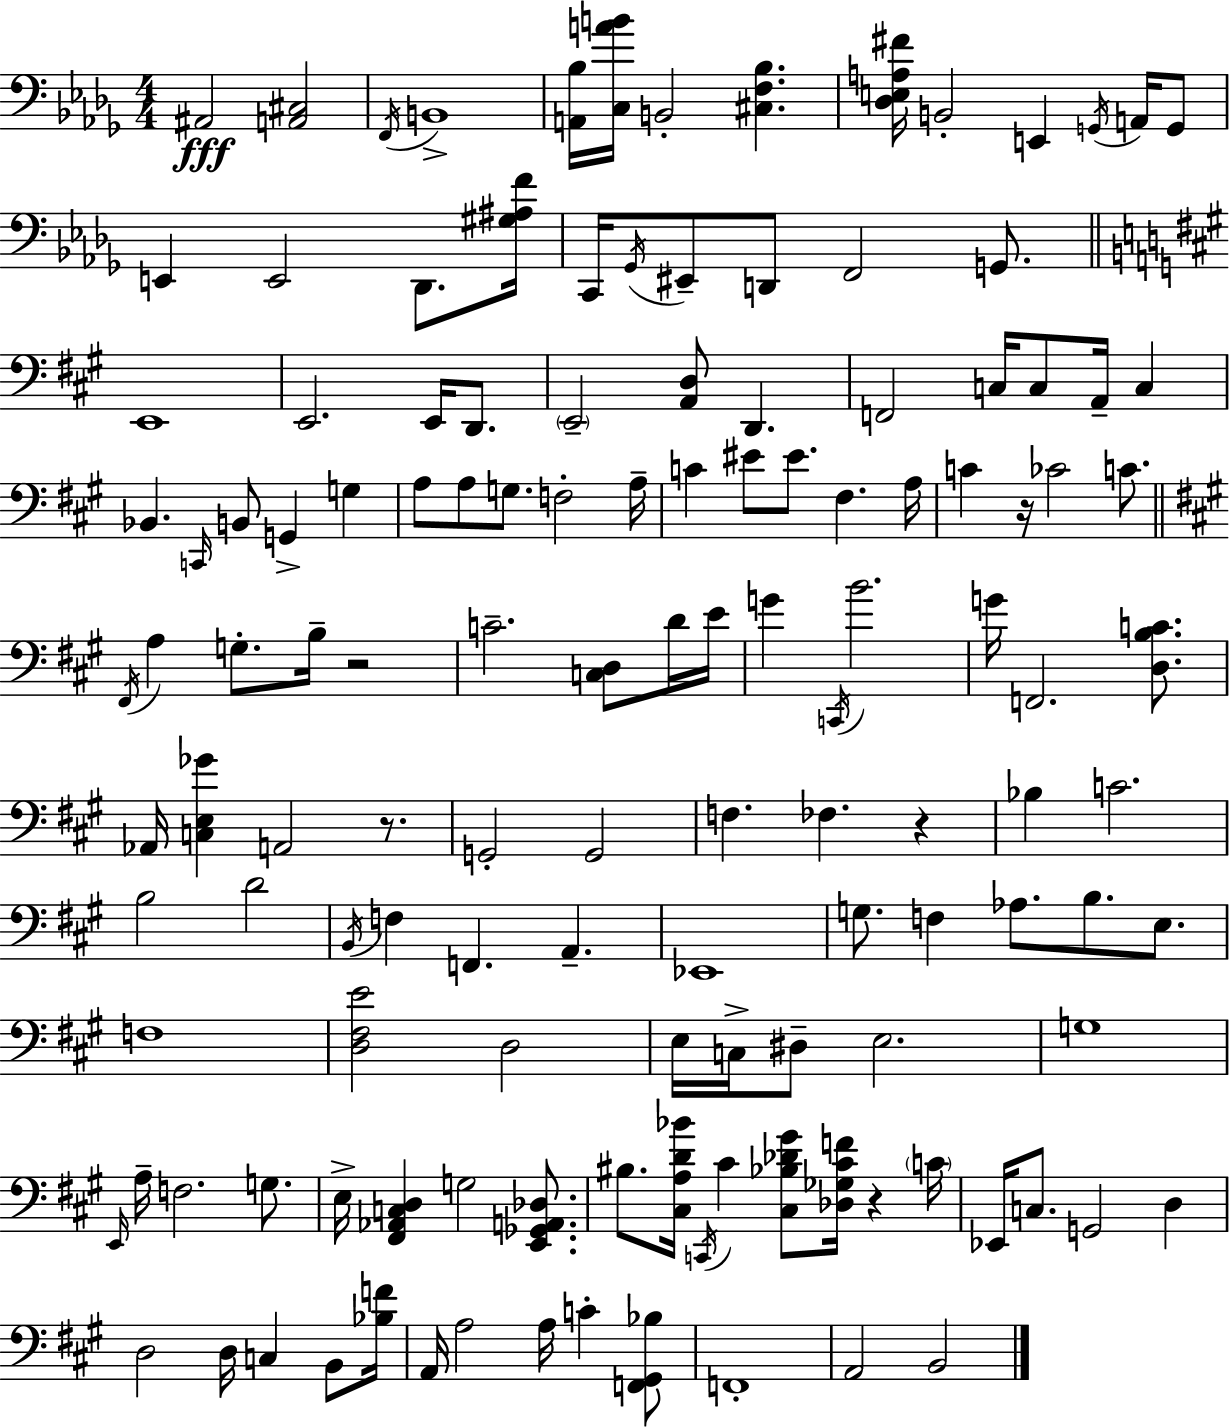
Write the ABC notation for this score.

X:1
T:
M:4/4
L:1/8
K:Bbm clef=bass
!fff!^A,,4 [=A,,^C,]4 | {/F,,/2} !accent!=B,,8 | [=A,,B,]/2 [C,=A=B]/2 .=B,,4 [^C,F,_B,]3 | [D,=E,=A,^F]/2 .=B,,4 =E,,2 {/=G,,/2} =A,,/2 =G,, |
=E,,2 =E,,4 D,,3/2 [^G,^A,F]/2 | C,,/2 {/G,,/2} !tenuto!^E,, =D,, F,,4 =G,,3/2 ||
K:A clef=bass
E,,8 | E,,6 E,,/2 D,,3/2 | !tenuto!E,,4 [A,,D,] D,,3 | =F,,4 =C,/2 =C, !tenuto!A,,/2 =C,2 |
_B,,3 {=C,,/2} =B,, !accent!=G,,2 =G,2 | A, A, =G,3/2 .=F,4 !tenuto!A,/2 | =C2 ^E ^E3/2 F,3 A,/2 | =C2 z/2 _C4 =C3/2 ||
K:A clef=bass
{/F,,/2} A,2 .=G,3/2 !tenuto!B,/2 z4 | !tenuto!=C6 [=C,D,] D/2 E/2 | =G2 {/=C,,/2} B6 | =G/2 =F,,6 [D,B,=C]3/2 |
_A,,/2 [=C,E,_G]2 =A,,4 z3/2 | .=G,,4 =G,,4 | =F,3 _F,3 z2 | _B,2 =C6 |
B,4 D4 | {/B,,/2} =F,2 =F,,3 !tenuto!A,,3 | _E,,8 | =G,3/2 =F,2 _A,3/2 B,3/2 E,3/2 |
=F,8 | [D,F,E]4 D,4 | E,/2 !accent!=C,/2 !tenuto!^D, E,6 | =G,8 |
{E,,/2} !tenuto!A,/2 =F,6 =G,3/2 | !accent!E,/2 [F,,_A,,=C,D,]2 =G,4 [E,,_G,,=A,,_D,]3/2 | ^B,3/2 [C,A,D_B]/2 {/=C,,/2} ^C2 [^C,_B,_DG] [_D,_G,^C=F]/2 z2 =C/2 | _E,,/2 =C,3/2 =G,,4 D,2 |
D,4 D,/2 =C,2 B,, [_B,=F]/2 | A,,/2 A,4 A,/2 .=C2 [=F,,G,,_B,] | .=F,,8 | A,,4 B,,4 |]